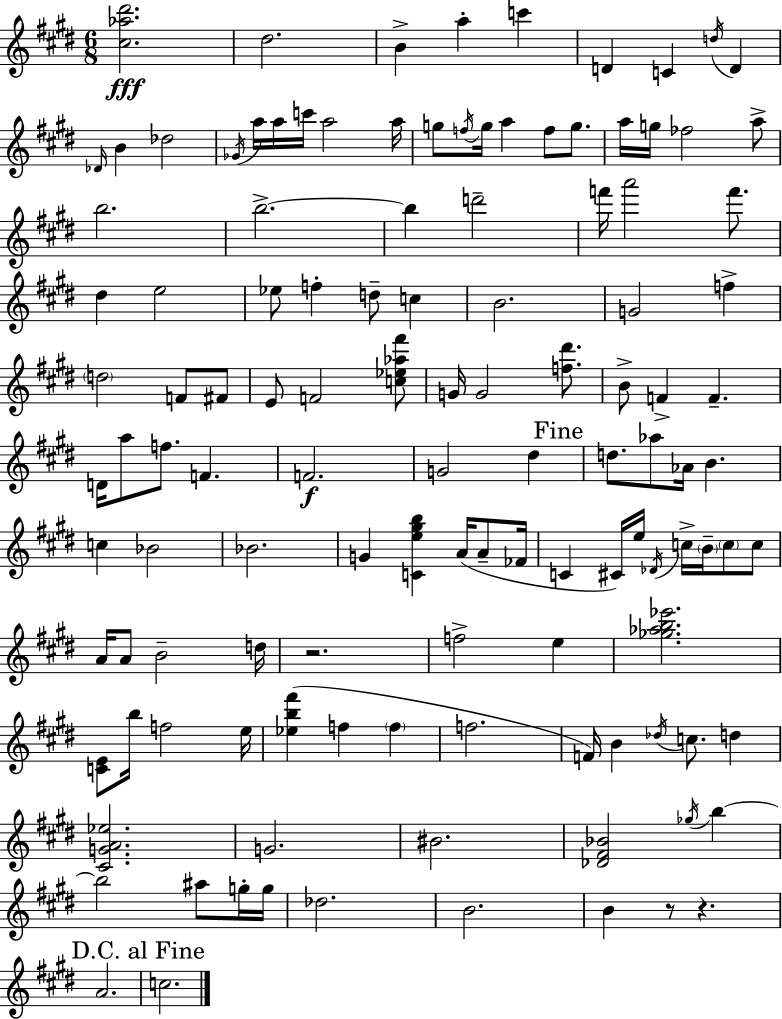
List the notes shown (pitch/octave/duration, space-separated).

[C#5,Ab5,D#6]/h. D#5/h. B4/q A5/q C6/q D4/q C4/q {D5/s} D4/q {Db4/s} B4/q Db5/h {Gb4/s} A5/s A5/s C6/s A5/h A5/s G5/e {F5/s} G5/s A5/q F5/e G5/e. A5/s G5/s Fb5/h A5/e B5/h. B5/h. B5/q D6/h F6/s A6/h F6/e. D#5/q E5/h Eb5/e F5/q D5/e C5/q B4/h. G4/h F5/q D5/h F4/e F#4/e E4/e F4/h [C5,Eb5,Ab5,F#6]/e G4/s G4/h [F5,D#6]/e. B4/e F4/q F4/q. D4/s A5/e F5/e. F4/q. F4/h. G4/h D#5/q D5/e. Ab5/e Ab4/s B4/q. C5/q Bb4/h Bb4/h. G4/q [C4,E5,G#5,B5]/q A4/s A4/e Fb4/s C4/q C#4/s E5/s {Db4/s} C5/s B4/s C5/e C5/e A4/s A4/e B4/h D5/s R/h. F5/h E5/q [Gb5,Ab5,B5,Eb6]/h. [C4,E4]/e B5/s F5/h E5/s [Eb5,B5,F#6]/q F5/q F5/q F5/h. F4/s B4/q {Db5/s} C5/e. D5/q [C#4,G4,A4,Eb5]/h. G4/h. B#4/h. [Db4,F#4,Bb4]/h {Gb5/s} B5/q B5/h A#5/e G5/s G5/s Db5/h. B4/h. B4/q R/e R/q. A4/h. C5/h.